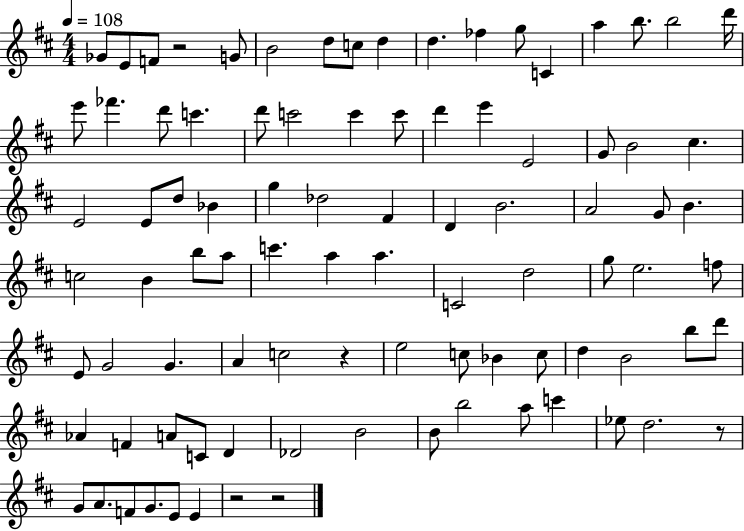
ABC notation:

X:1
T:
M:4/4
L:1/8
Q:1/4=108
K:D
_G E =F z4 =G | B4 d =c d2 | d3 _f2 g =C2 | a2 b3/2 b4 d'/2 |
e' _f'3 d' =c'3 | d' =c'4 =c'2 =c' | d'2 e'2 E4 | G B4 c3 |
E4 E d _B2 | g2 _d4 F2 | D2 B6 | A4 G B3 |
=c4 B2 b a | =c'3 a2 a3 | =C4 d4 | g e6 =f |
E G4 G3 | A2 =c4 z2 | e4 =c _B2 =c | d2 B4 b d' |
_A2 =F2 =A =C D2 | _D4 B4 | B b4 a =c'2 | _e d6 z |
G A3/2 =F G3/2 E E2 | z4 z4 |]